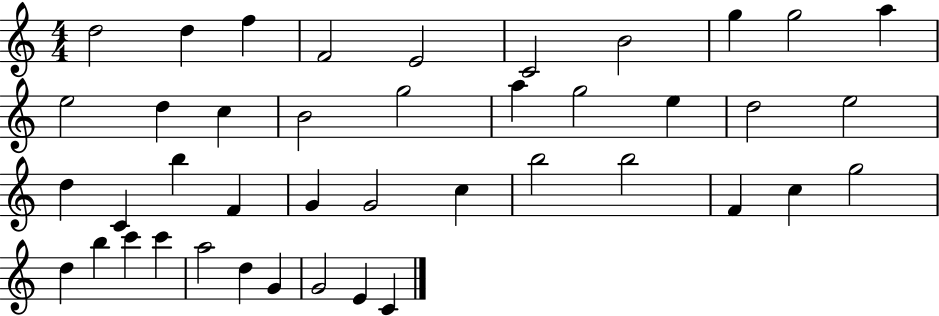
{
  \clef treble
  \numericTimeSignature
  \time 4/4
  \key c \major
  d''2 d''4 f''4 | f'2 e'2 | c'2 b'2 | g''4 g''2 a''4 | \break e''2 d''4 c''4 | b'2 g''2 | a''4 g''2 e''4 | d''2 e''2 | \break d''4 c'4 b''4 f'4 | g'4 g'2 c''4 | b''2 b''2 | f'4 c''4 g''2 | \break d''4 b''4 c'''4 c'''4 | a''2 d''4 g'4 | g'2 e'4 c'4 | \bar "|."
}